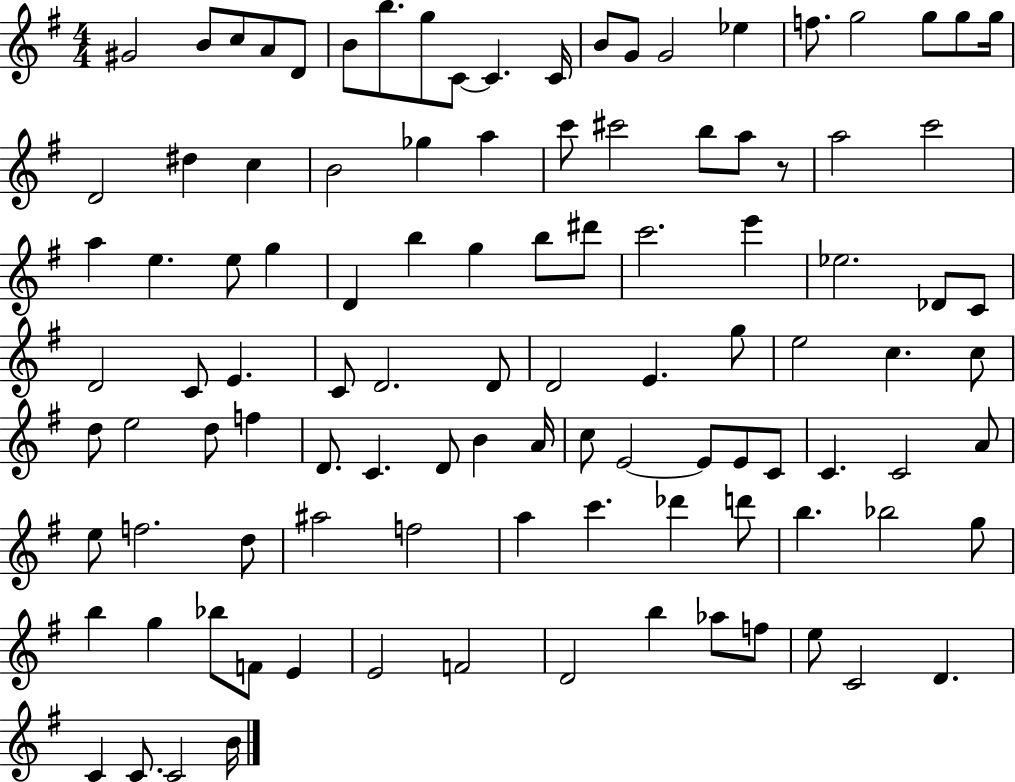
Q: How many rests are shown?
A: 1